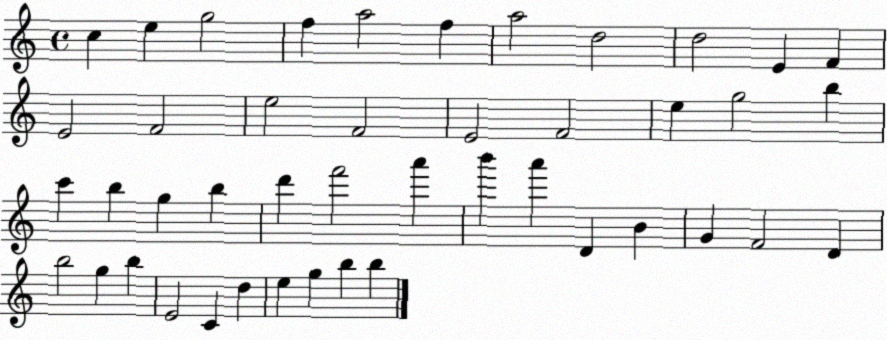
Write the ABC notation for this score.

X:1
T:
M:C
L:1/8
K:C
c2 e2 g4 | f2 a4 f2 | a4 d4 | d4 E2 F2 |
E4 F4 | e4 F4 | E4 F4 | e2 g4 b2 |
c'2 b2 g2 b2 | d'2 f'4 a'2 | b'2 a'2 D2 B2 | G2 F4 D2 |
b4 g2 b2 | E4 C2 d2 | e2 g2 b2 b2 |]